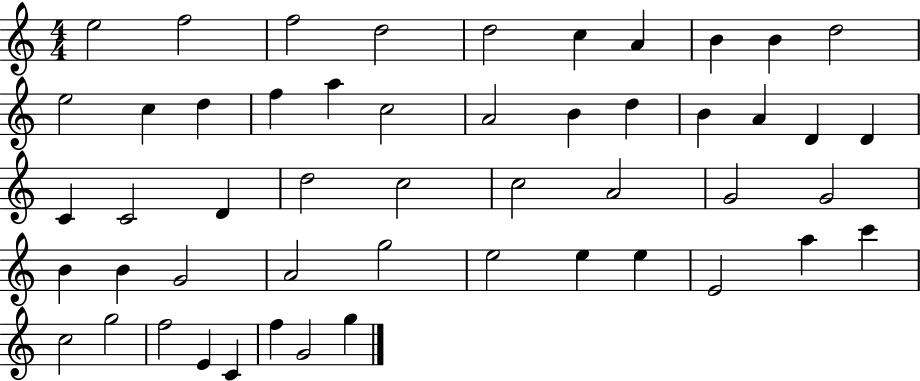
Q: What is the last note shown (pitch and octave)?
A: G5